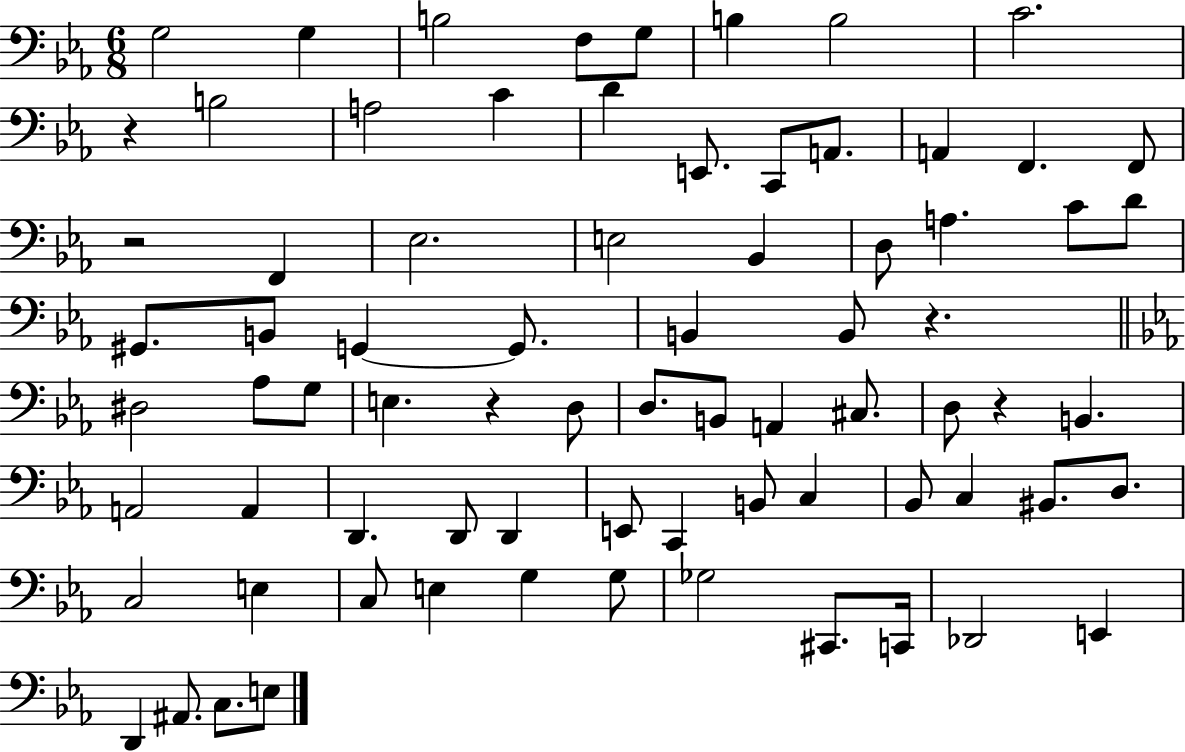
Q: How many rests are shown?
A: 5